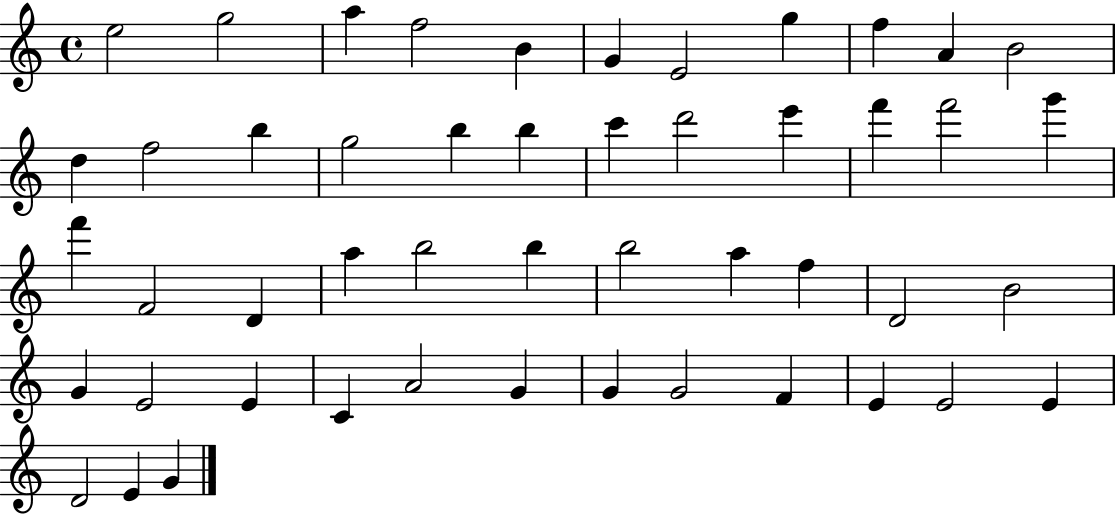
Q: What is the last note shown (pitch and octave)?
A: G4